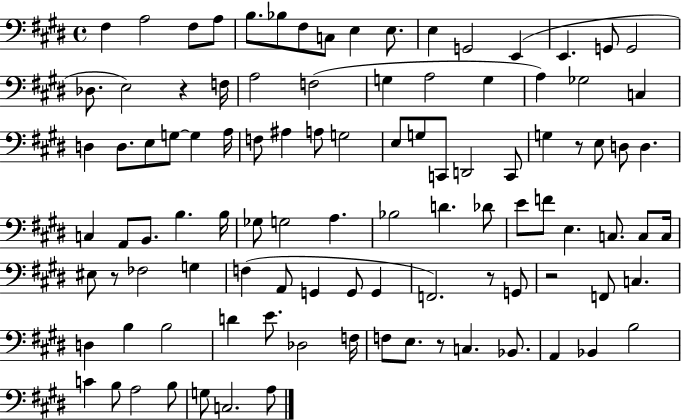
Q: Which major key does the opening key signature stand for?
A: E major